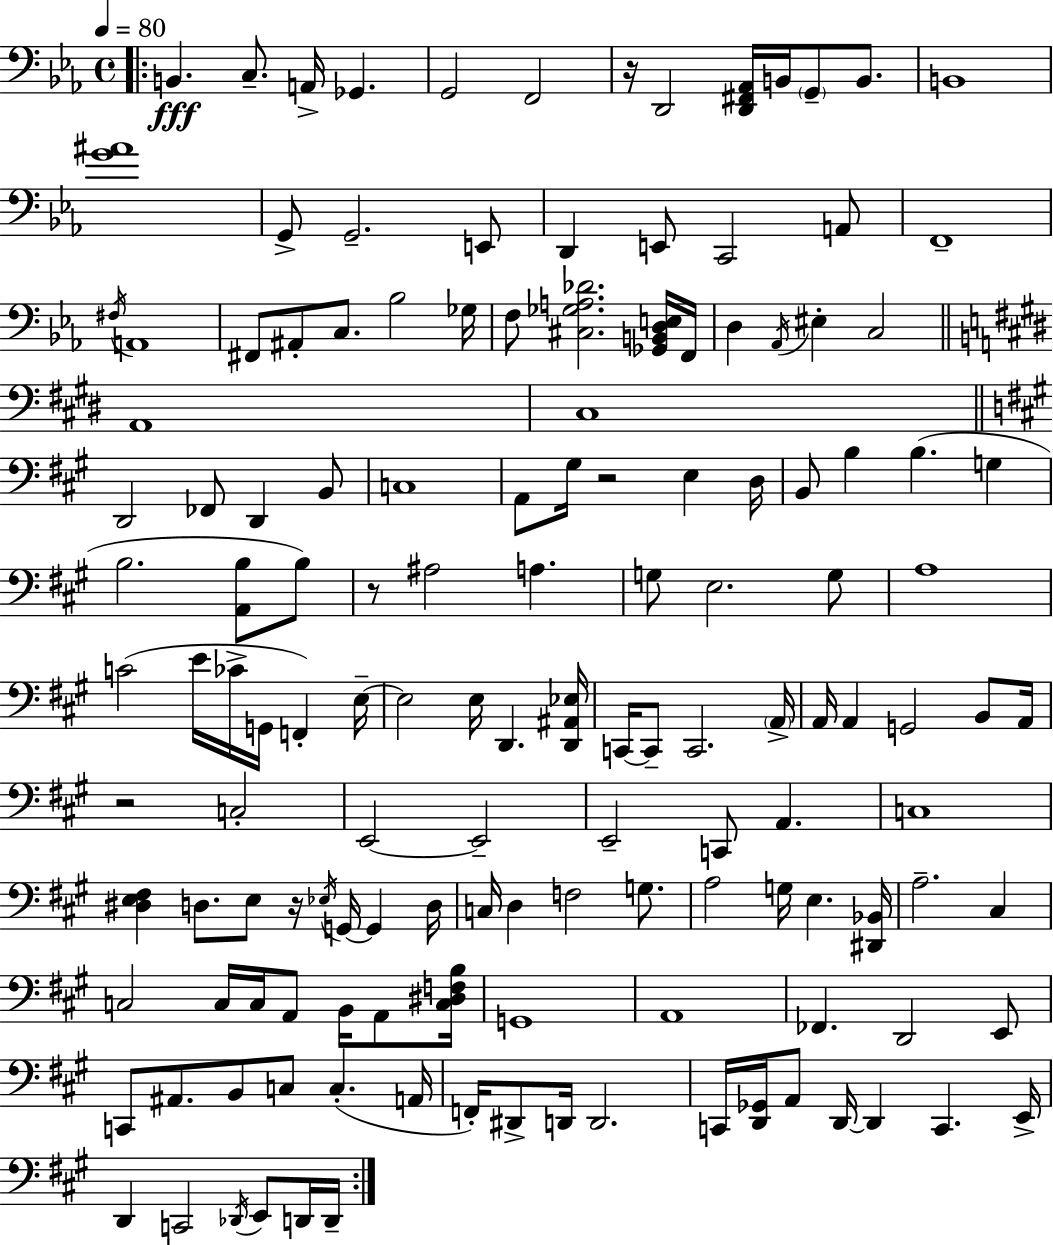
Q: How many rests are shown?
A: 5